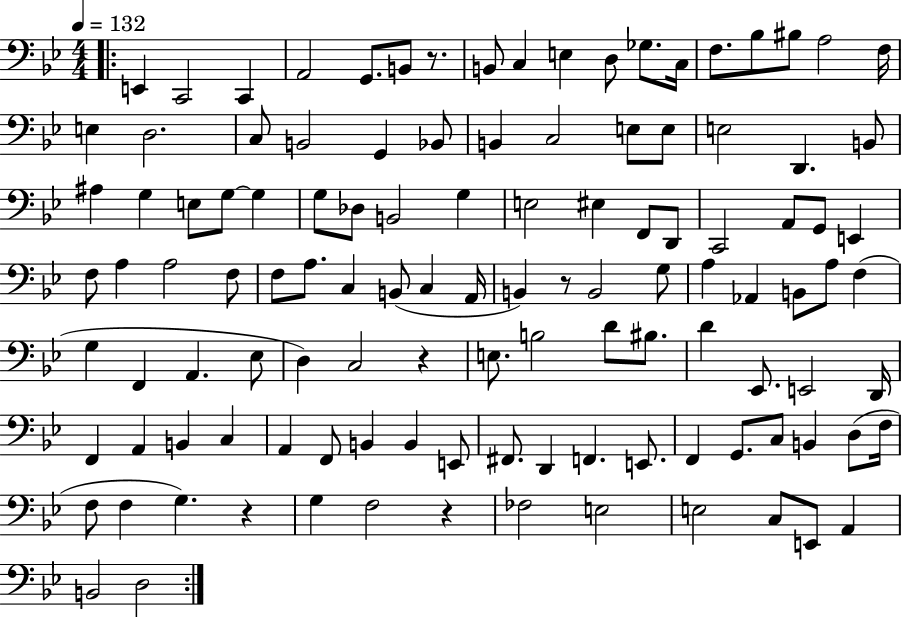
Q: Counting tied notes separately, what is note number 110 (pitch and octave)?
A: B2